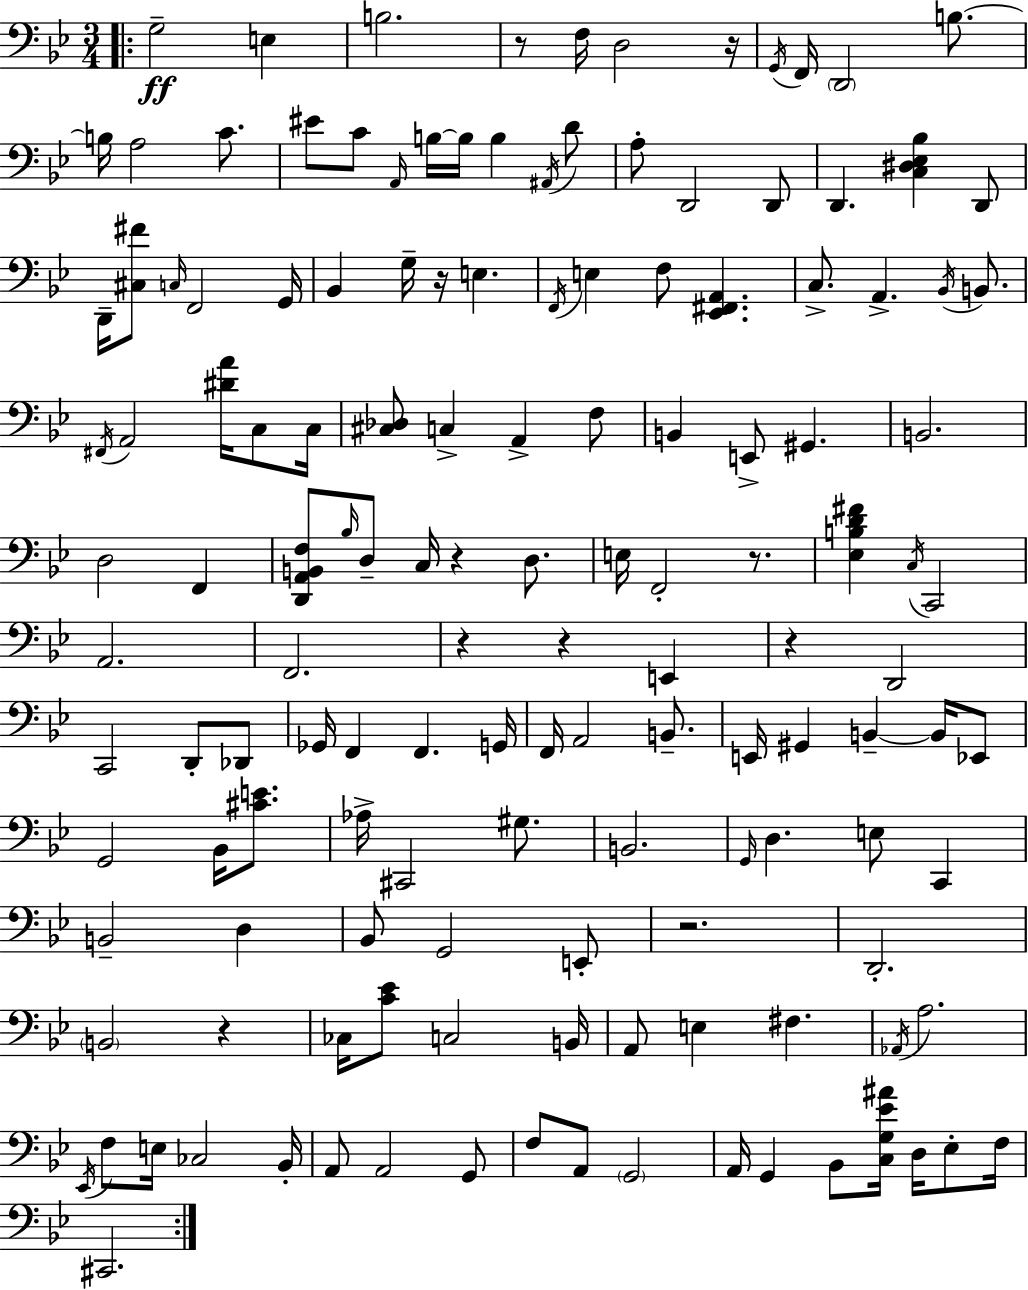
G3/h E3/q B3/h. R/e F3/s D3/h R/s {G2/s} F2/s D2/h B3/e. B3/s A3/h C4/e. E#4/e C4/e {A2/s} B3/s B3/s B3/q {A#2/s} D4/e A3/e D2/h D2/e D2/q. [C3,D#3,Eb3,Bb3]/q D2/e D2/s [C#3,F#4]/e {C3/s} F2/h G2/s Bb2/q G3/s R/s E3/q. {F2/s} E3/q F3/e [Eb2,F#2,A2]/q. C3/e. A2/q. {Bb2/s} B2/e. {F#2/s} A2/h [D#4,A4]/s C3/e C3/s [C#3,Db3]/e C3/q A2/q F3/e B2/q E2/e G#2/q. B2/h. D3/h F2/q [D2,A2,B2,F3]/e {Bb3/s} D3/e C3/s R/q D3/e. E3/s F2/h R/e. [Eb3,B3,D4,F#4]/q {C3/s} C2/h A2/h. F2/h. R/q R/q E2/q R/q D2/h C2/h D2/e Db2/e Gb2/s F2/q F2/q. G2/s F2/s A2/h B2/e. E2/s G#2/q B2/q B2/s Eb2/e G2/h Bb2/s [C#4,E4]/e. Ab3/s C#2/h G#3/e. B2/h. {G2/s} D3/q. E3/e C2/q B2/h D3/q Bb2/e G2/h E2/e R/h. D2/h. B2/h R/q Cb3/s [C4,Eb4]/e C3/h B2/s A2/e E3/q F#3/q. {Ab2/s} A3/h. {Eb2/s} F3/e E3/s Cb3/h Bb2/s A2/e A2/h G2/e F3/e A2/e G2/h A2/s G2/q Bb2/e [C3,G3,Eb4,A#4]/s D3/s Eb3/e F3/s C#2/h.